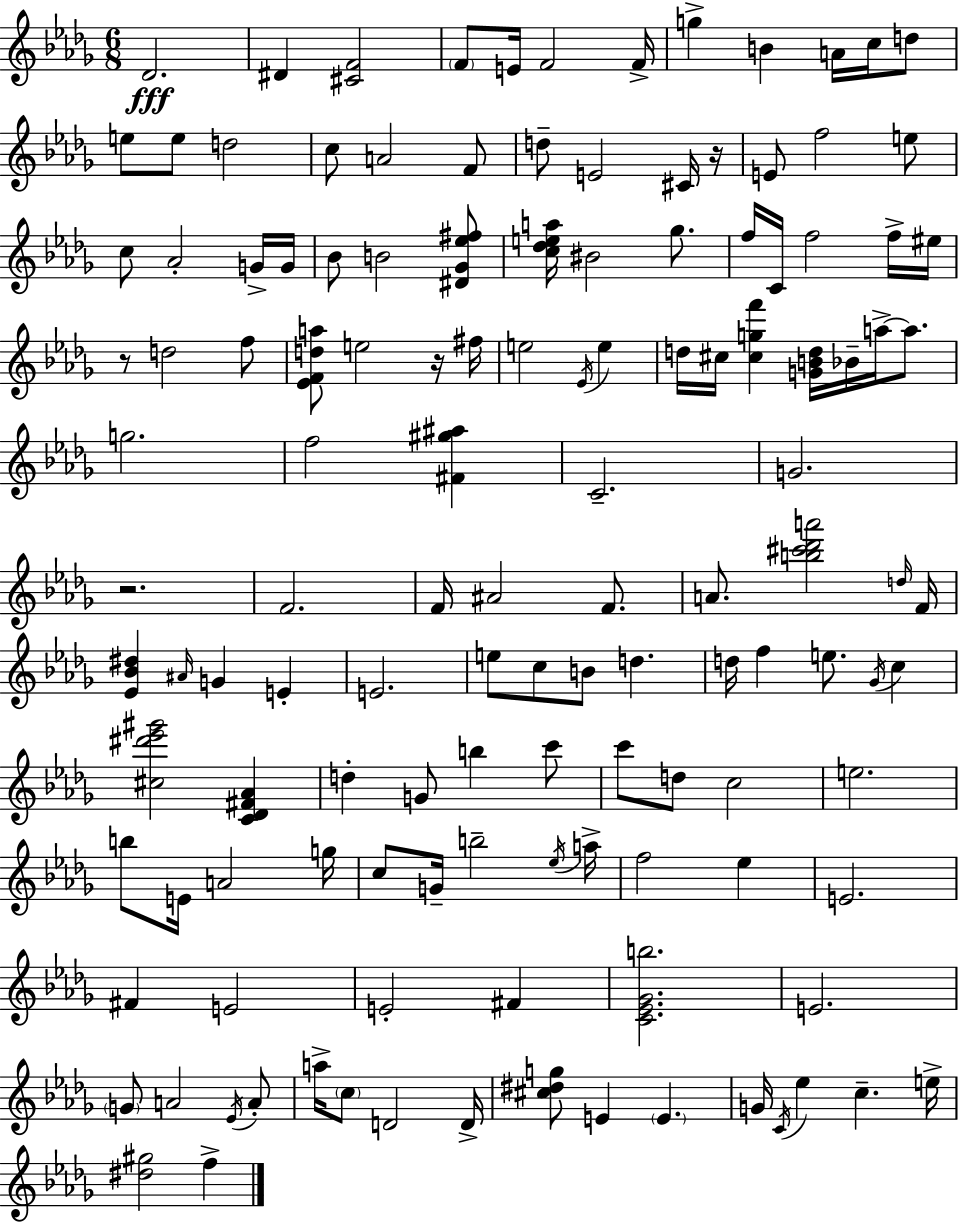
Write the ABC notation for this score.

X:1
T:
M:6/8
L:1/8
K:Bbm
!fff!D6 | ^D2 [^CF]4 | F =E/2 F4 !accent!F/2 | !accent!=g2 =B2 =A/2 c/2 =d |
=e =e =d4 | c =A4 F | !tenuto!=d =E4 ^C/2 z/2 | =E f4 =e |
c .A4 !accent!=G/2 =G/2 | B =B4 [^DGe^f] | [cd=e=a]/2 ^B4 g3/2 | f/2 C/2 f4 !accent!f/2 ^e/2 |
z =d4 f | [EF=d=a] =e4 z/2 ^f/2 | =e4 {/_E/2} =e2 | =d/2 ^c/2 [^c=gf']2 [=G=B=d]/2 !tenuto!_B/2 !accent!=a/2- =a3/2 |
=g6 | f4 [^F^g^a]2 | !tenuto!C6 | =G6 |
z6 | F6 | F/2 ^A4 F3/2 | =A3/2 [=b^c'd'=a']4 {=d/2} F/2 |
[EB^d]2 {^A/2} =G2 .=E2 | =E6 | =e c =B =d3 | =d/2 f2 =e3/2 {/G/2} c2 |
[^c^d'e'^g']4 [=C_D^FA]2 | .=d2 =G =b2 c' | c' =d c4 | =e6 |
=b =E/2 =A4 =g/2 | c !tenuto!=G/2 !tenuto!=b4 {/e/2} !accent!=a/2 | f4 e2 | =E6 |
^F2 =E4 | .=E4 ^F2 | [CEG=b]6 | =E6 |
=G =A4 {/E/2} .=A | !accent!=a/2 c =D4 !accent!=D/2 | [^c^d=g] =E2 =E3 | =G/2 {/C/2} e2 !tenuto!c3 !accent!=e/2 |
[^d^g]4 !accent!f2 |]